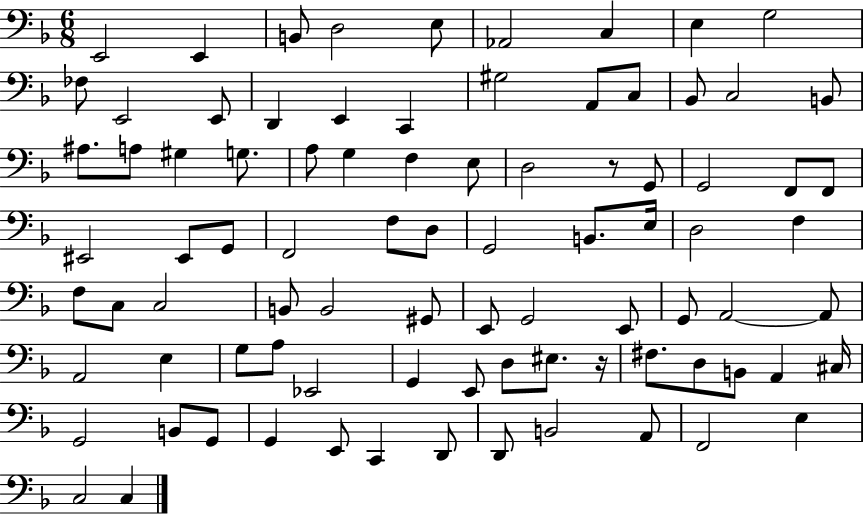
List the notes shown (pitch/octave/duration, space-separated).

E2/h E2/q B2/e D3/h E3/e Ab2/h C3/q E3/q G3/h Fb3/e E2/h E2/e D2/q E2/q C2/q G#3/h A2/e C3/e Bb2/e C3/h B2/e A#3/e. A3/e G#3/q G3/e. A3/e G3/q F3/q E3/e D3/h R/e G2/e G2/h F2/e F2/e E#2/h E#2/e G2/e F2/h F3/e D3/e G2/h B2/e. E3/s D3/h F3/q F3/e C3/e C3/h B2/e B2/h G#2/e E2/e G2/h E2/e G2/e A2/h A2/e A2/h E3/q G3/e A3/e Eb2/h G2/q E2/e D3/e E#3/e. R/s F#3/e. D3/e B2/e A2/q C#3/s G2/h B2/e G2/e G2/q E2/e C2/q D2/e D2/e B2/h A2/e F2/h E3/q C3/h C3/q